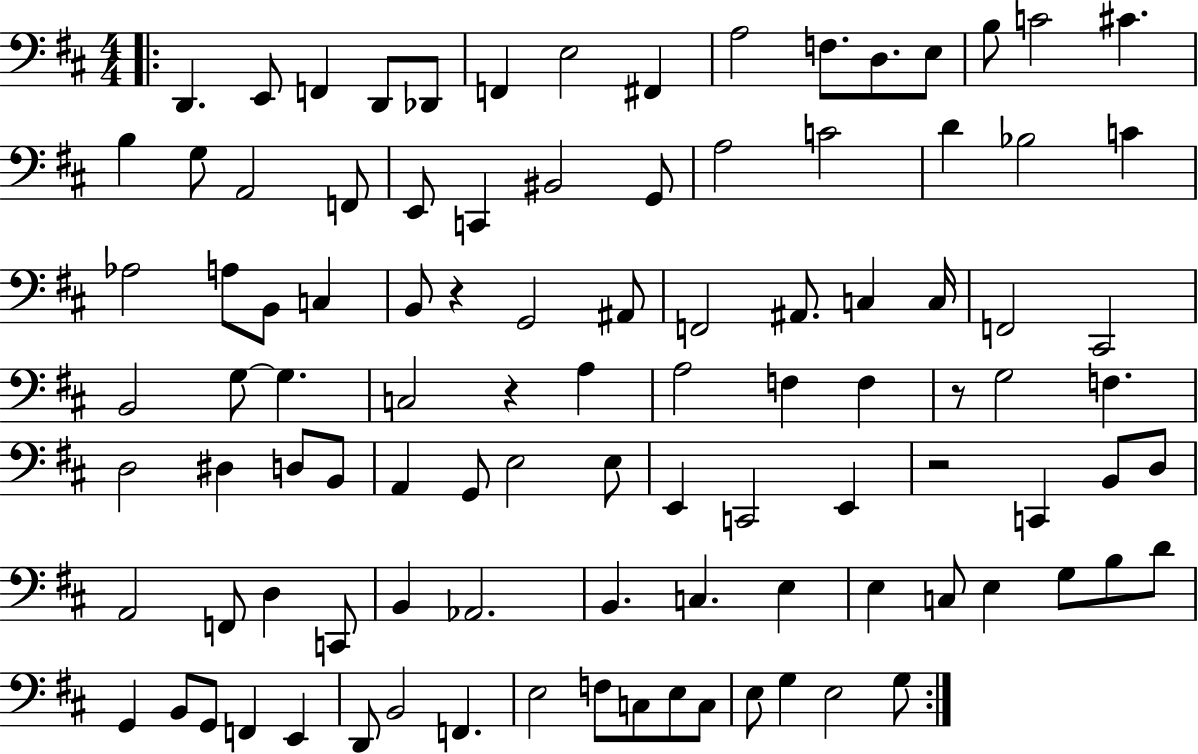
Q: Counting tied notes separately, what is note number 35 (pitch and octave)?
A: A#2